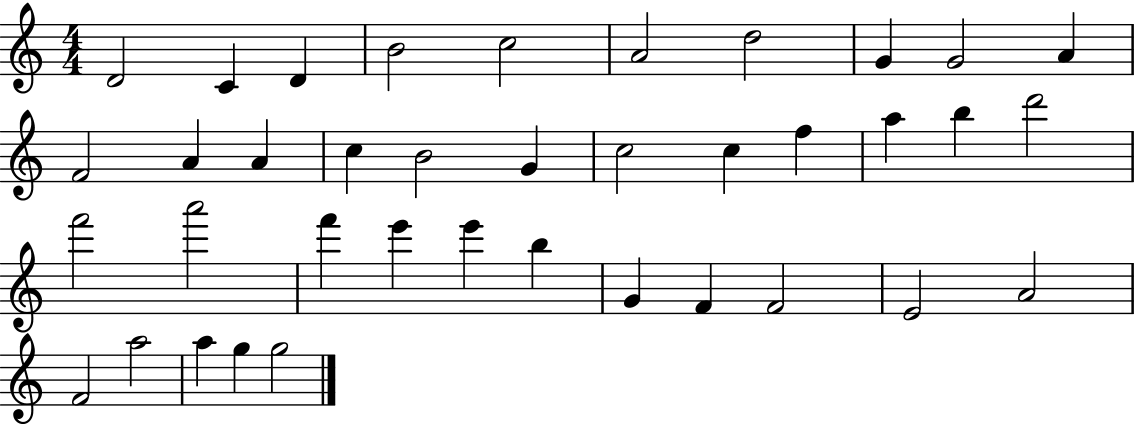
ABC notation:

X:1
T:
M:4/4
L:1/8
K:C
D4 C2 D2 | B4 c4 | A4 d4 | G2 G4 A2 |
F4 A2 A2 | c2 B4 G2 | c4 c2 f2 | a2 b2 d'4 |
f'4 a'4 | f'2 e'2 e'2 b2 | G2 F2 F4 | E4 A4 |
F4 a4 | a2 g2 g4 |]